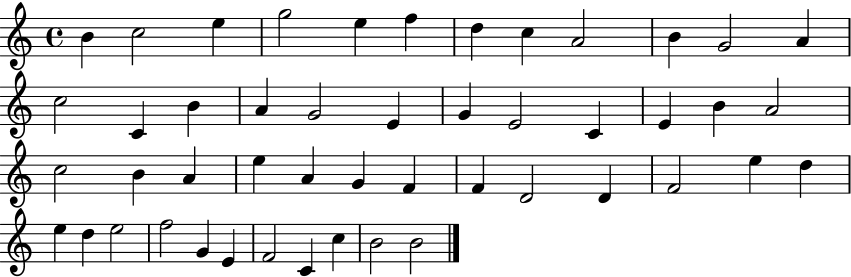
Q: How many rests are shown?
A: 0